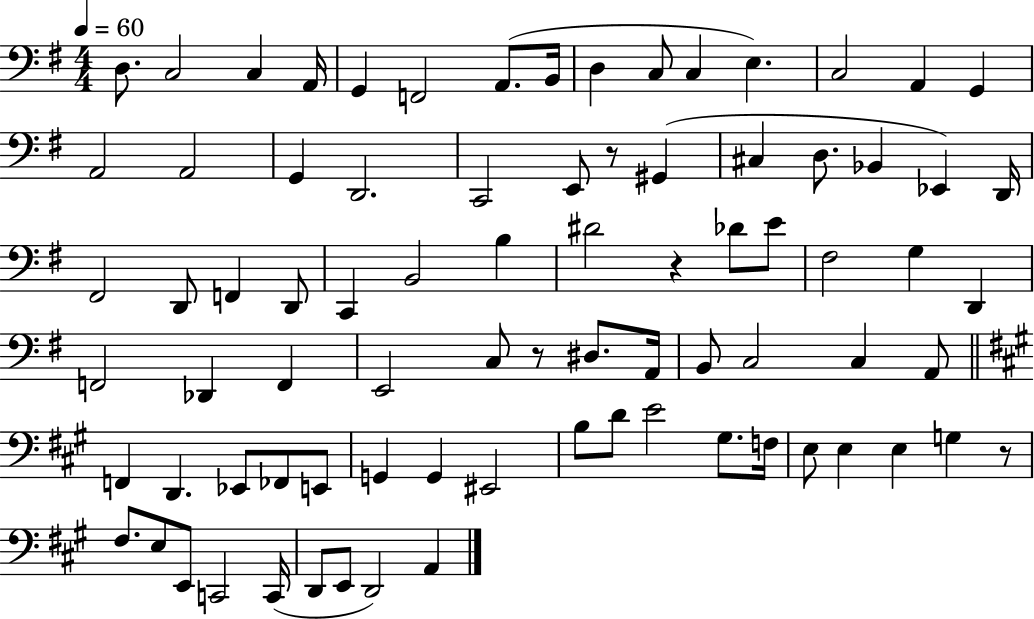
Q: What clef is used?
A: bass